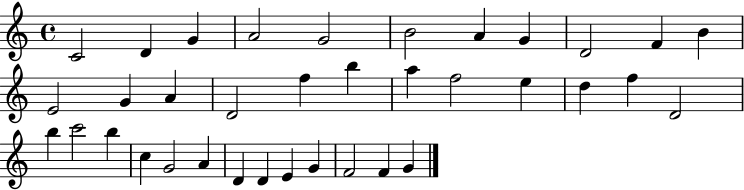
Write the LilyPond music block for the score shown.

{
  \clef treble
  \time 4/4
  \defaultTimeSignature
  \key c \major
  c'2 d'4 g'4 | a'2 g'2 | b'2 a'4 g'4 | d'2 f'4 b'4 | \break e'2 g'4 a'4 | d'2 f''4 b''4 | a''4 f''2 e''4 | d''4 f''4 d'2 | \break b''4 c'''2 b''4 | c''4 g'2 a'4 | d'4 d'4 e'4 g'4 | f'2 f'4 g'4 | \break \bar "|."
}